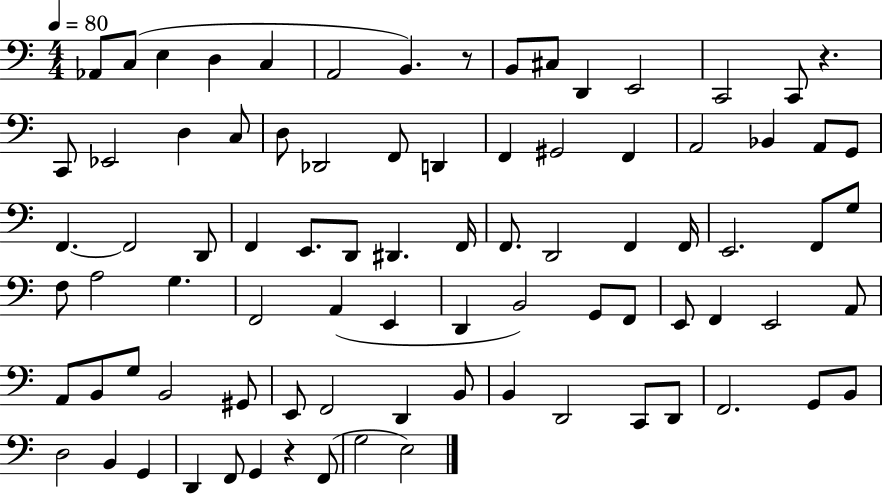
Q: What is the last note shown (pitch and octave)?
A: E3